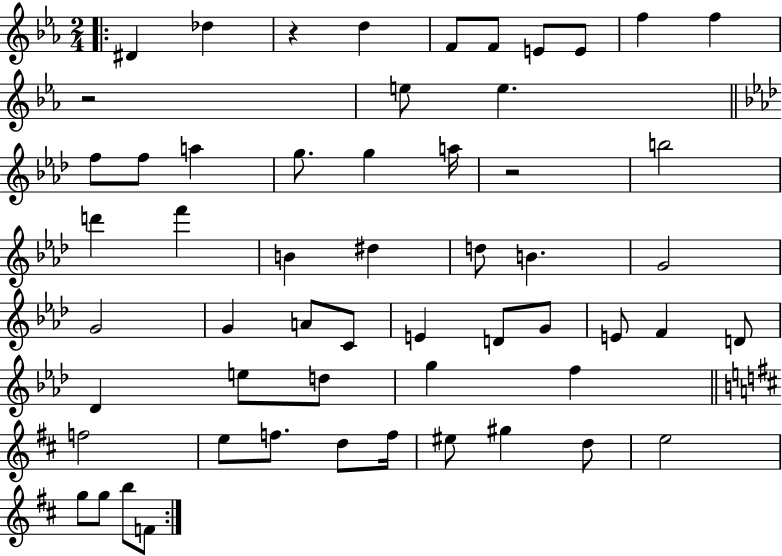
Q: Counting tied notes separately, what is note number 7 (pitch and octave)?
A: E4